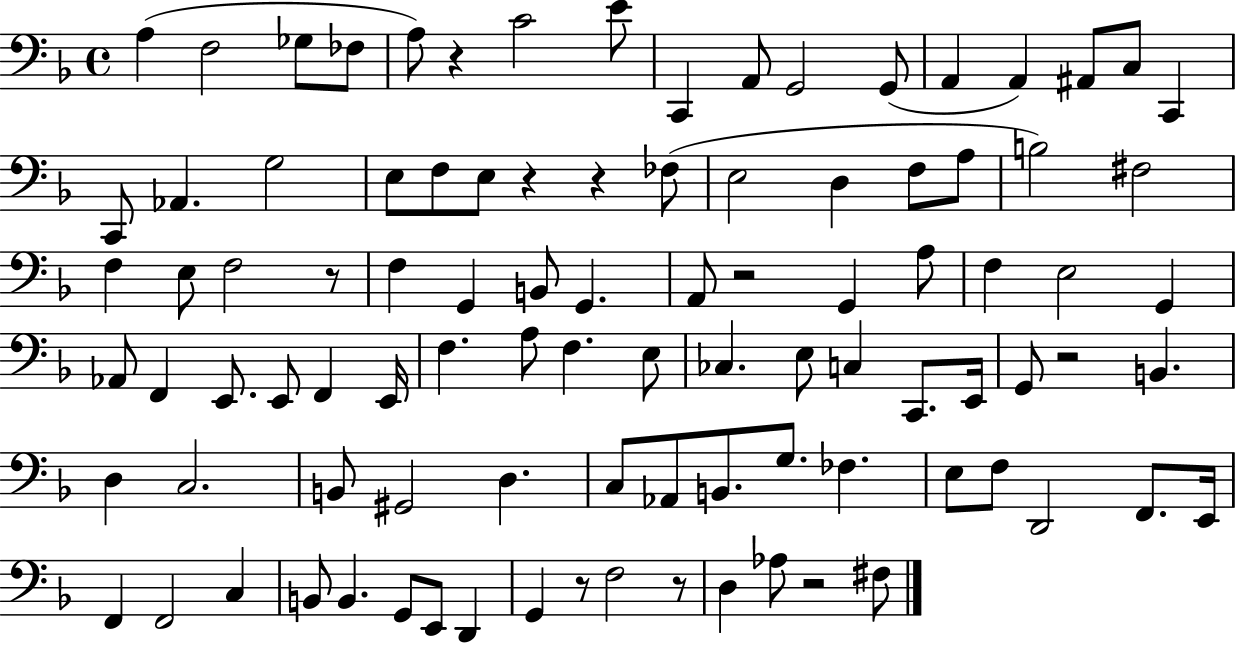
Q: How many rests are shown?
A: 9